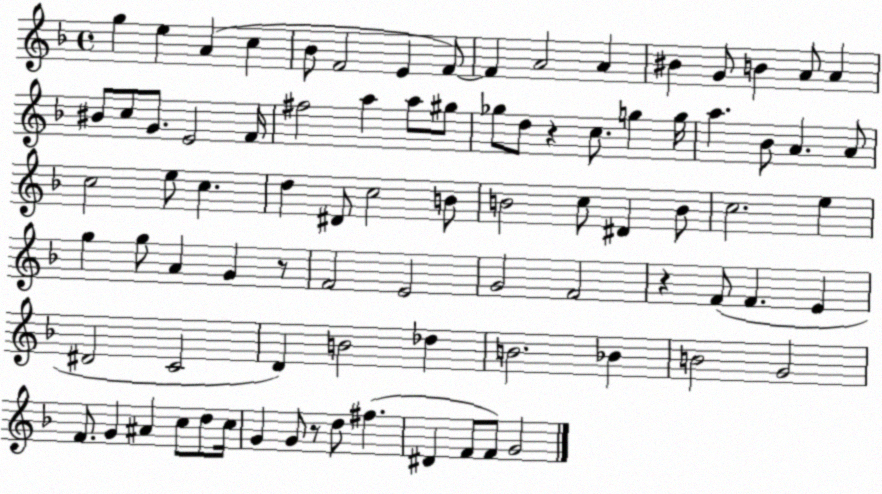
X:1
T:
M:C
L:1/8
K:F
g2 e2 (A2 c2 | B F4 E2 F-) | F2 A4 A2 | ^B2 G =B2 A A2 |
^B c G3/2 E4 F/2 | ^f4 a2 a ^g | _g d z2 c3/2 =g2 =g/2 | a3 B A3 A |
c4 e c3 | d2 ^D c4 =B | =B4 c ^D2 =B | c6 e2 |
g2 g A2 G2 z | F4 E4 | G4 F4 | z2 (F F3 E2 |
^D4 C4 | D2) =B4 _d2 | =B6 _B2 | =B4 G4 |
F3/2 G2 ^A2 c d c/2 | G2 G z d (^f3 | ^D2 F F) G4 |]